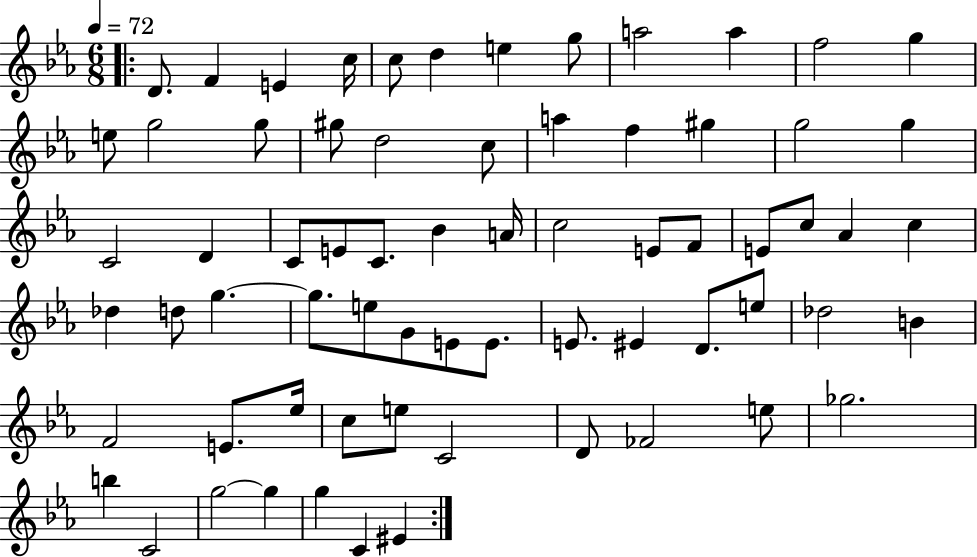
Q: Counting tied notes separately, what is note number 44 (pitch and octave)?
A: E4